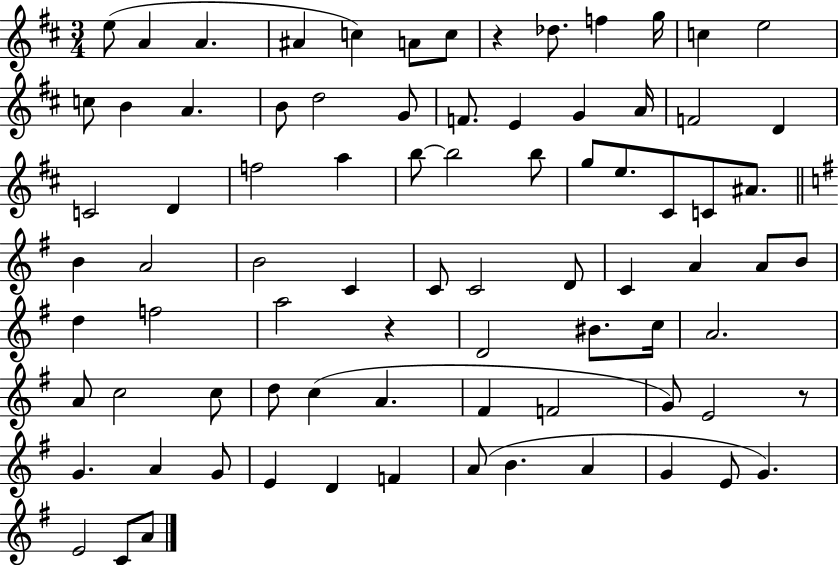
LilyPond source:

{
  \clef treble
  \numericTimeSignature
  \time 3/4
  \key d \major
  e''8( a'4 a'4. | ais'4 c''4) a'8 c''8 | r4 des''8. f''4 g''16 | c''4 e''2 | \break c''8 b'4 a'4. | b'8 d''2 g'8 | f'8. e'4 g'4 a'16 | f'2 d'4 | \break c'2 d'4 | f''2 a''4 | b''8~ b''2 b''8 | g''8 e''8. cis'8 c'8 ais'8. | \break \bar "||" \break \key g \major b'4 a'2 | b'2 c'4 | c'8 c'2 d'8 | c'4 a'4 a'8 b'8 | \break d''4 f''2 | a''2 r4 | d'2 bis'8. c''16 | a'2. | \break a'8 c''2 c''8 | d''8 c''4( a'4. | fis'4 f'2 | g'8) e'2 r8 | \break g'4. a'4 g'8 | e'4 d'4 f'4 | a'8( b'4. a'4 | g'4 e'8 g'4.) | \break e'2 c'8 a'8 | \bar "|."
}